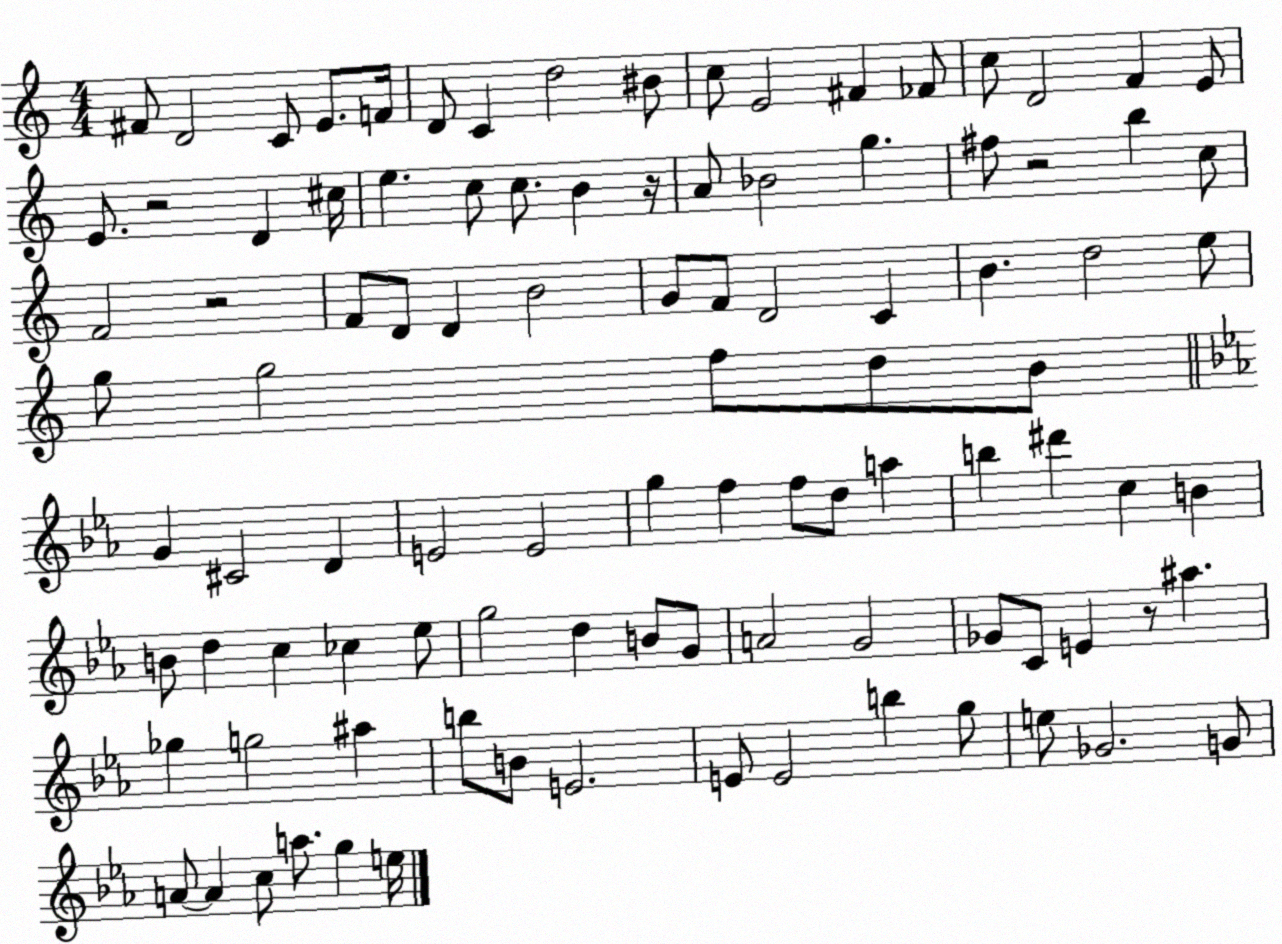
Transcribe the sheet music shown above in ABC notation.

X:1
T:
M:4/4
L:1/8
K:C
^F D4 C E3/2 =F/2 | D C2 d4 ^B | c E4 ^F2 _F | c D4 F2 E |
E3/2 z4 D2 ^c/2 | e3 c c3/2 B2 z/2 | A _B4 g3 | ^f z4 b2 c |
F4 z4 | F D D2 B4 | G F D4 C2 | B3 d4 e |
g g4 f d B ||
K:Cm
G2 ^C4 D2 | =E4 =E4 | g2 f2 f d =a2 | =b2 ^d'2 c2 =B2 |
=B d2 c2 _c2 e | g4 d2 =B G | =A4 G4 | _G C =E2 z ^a3 |
_g2 =g4 ^a2 | =b =B =E6 | =E =E4 =b2 g | =e _G6 =G |
=A- =A2 c =a3/2 g2 =e/2 |]